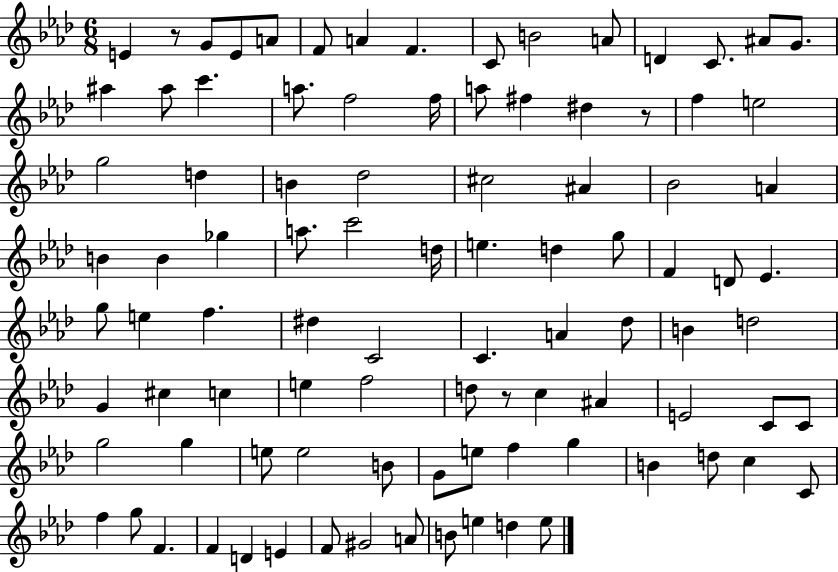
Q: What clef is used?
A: treble